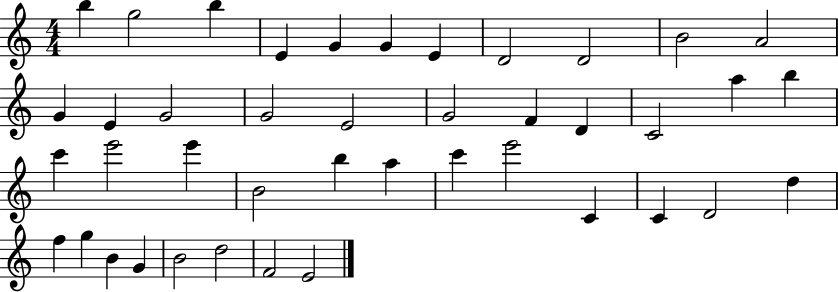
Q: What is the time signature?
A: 4/4